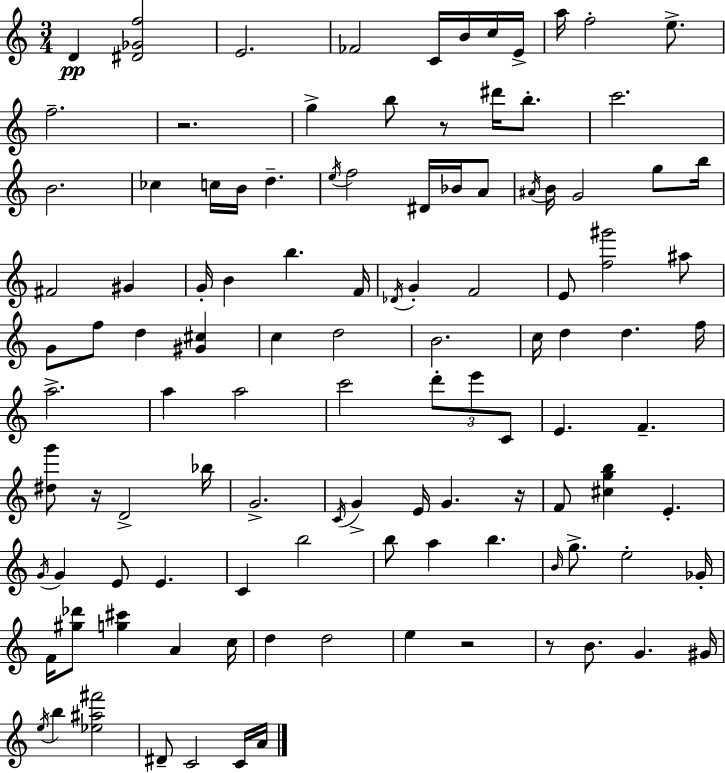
D4/q [D#4,Gb4,F5]/h E4/h. Fb4/h C4/s B4/s C5/s E4/s A5/s F5/h E5/e. F5/h. R/h. G5/q B5/e R/e D#6/s B5/e. C6/h. B4/h. Cb5/q C5/s B4/s D5/q. {E5/s} F5/h D#4/s Bb4/s A4/e {A#4/s} B4/s G4/h G5/e B5/s F#4/h G#4/q G4/s B4/q B5/q. F4/s {Db4/s} G4/q F4/h E4/e [F5,G#6]/h A#5/e G4/e F5/e D5/q [G#4,C#5]/q C5/q D5/h B4/h. C5/s D5/q D5/q. F5/s A5/h. A5/q A5/h C6/h 3(D6/e E6/e C4/e) E4/q. F4/q. [D#5,G6]/e R/s D4/h Bb5/s G4/h. {C4/s} G4/q E4/s G4/q. R/s F4/e [C#5,G5,B5]/q E4/q. {G4/s} G4/q E4/e E4/q. C4/q B5/h B5/e A5/q B5/q. {B4/s} G5/e. E5/h Gb4/s F4/s [G#5,Db6]/e [G5,C#6]/q A4/q C5/s D5/q D5/h E5/q R/h R/e B4/e. G4/q. G#4/s {E5/s} B5/q [Eb5,A#5,F#6]/h D#4/e C4/h C4/s A4/s